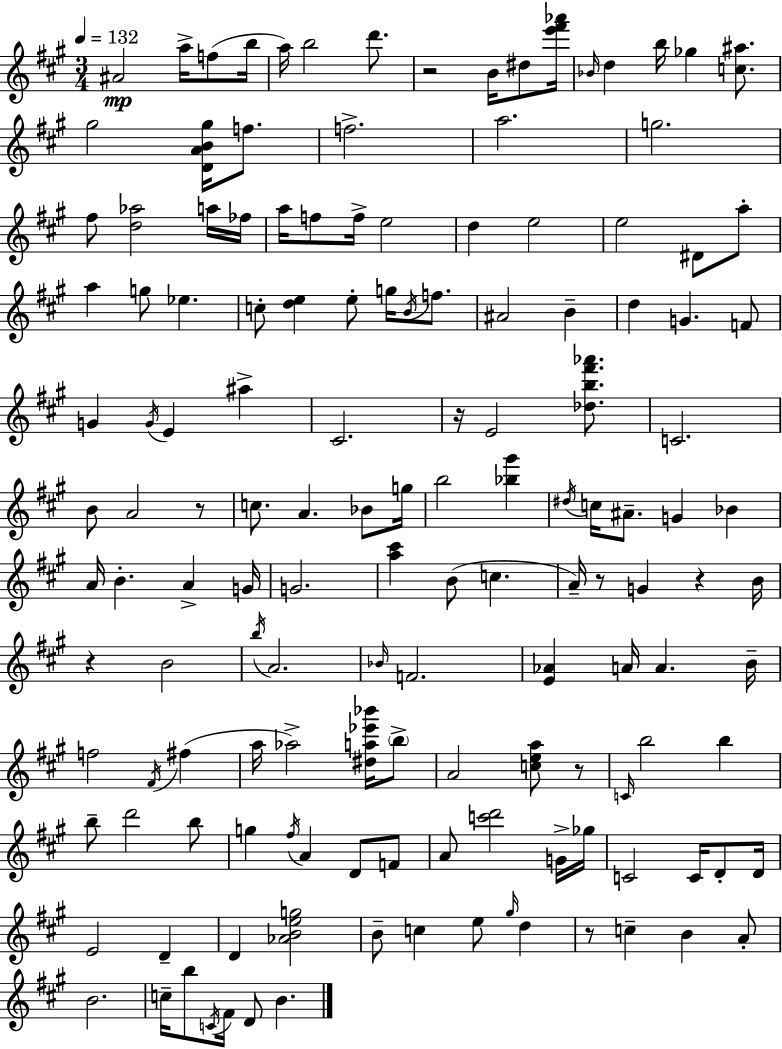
{
  \clef treble
  \numericTimeSignature
  \time 3/4
  \key a \major
  \tempo 4 = 132
  ais'2\mp a''16-> f''8( b''16 | a''16) b''2 d'''8. | r2 b'16 dis''8 <e''' fis''' aes'''>16 | \grace { bes'16 } d''4 b''16 ges''4 <c'' ais''>8. | \break gis''2 <d' a' b' gis''>16 f''8. | f''2.-> | a''2. | g''2. | \break fis''8 <d'' aes''>2 a''16 fes''16 | a''16 f''8 f''16-> e''2 | d''4 e''2 | e''2 dis'8 a''8-. | \break a''4 g''8 ees''4. | c''8-. <d'' e''>4 e''8-. g''16 \acciaccatura { b'16 } f''8. | ais'2 b'4-- | d''4 g'4. f'8 | \break g'4 \acciaccatura { g'16 } e'4 ais''4-> | cis'2. | r16 e'2 <des'' b'' fis''' aes'''>8. | c'2. | \break b'8 a'2 r8 | c''8. a'4. bes'8 g''16 | b''2 <bes'' gis'''>4 | \acciaccatura { dis''16 } c''16 ais'8.-- g'4 bes'4 | \break a'16 b'4.-. a'4-> g'16 | g'2. | <a'' cis'''>4 b'8( c''4. | a'16--) r8 g'4 r4 b'16 | \break r4 b'2 | \acciaccatura { b''16 } a'2. | \grace { bes'16 } f'2. | <e' aes'>4 a'16 a'4. b'16-- | \break f''2 \acciaccatura { fis'16 } fis''4( | a''16 aes''2->) <dis'' a'' ees''' bes'''>16 \parenthesize b''8-> | a'2 <c'' e'' a''>8 r8 | \grace { c'16 } b''2 b''4 | \break b''8-- d'''2 b''8 | g''4 \acciaccatura { fis''16 } a'4 d'8 f'8 | a'8 <c''' d'''>2 g'16-> ges''16 | c'2 c'16 d'8-. d'16 | \break e'2 d'4-- | d'4 <aes' b' e'' g''>2 | b'8-- c''4 e''8 \grace { gis''16 } d''4 | r8 c''4-- b'4 a'8-. | \break b'2. | c''16-- b''8 \acciaccatura { c'16 } fis'16 d'8 b'4. | \bar "|."
}